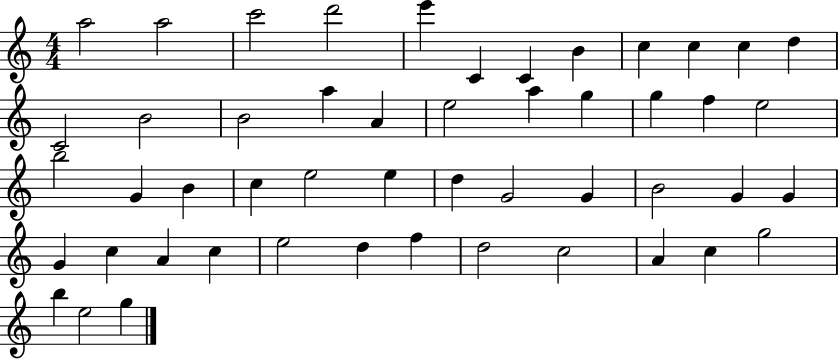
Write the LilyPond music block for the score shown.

{
  \clef treble
  \numericTimeSignature
  \time 4/4
  \key c \major
  a''2 a''2 | c'''2 d'''2 | e'''4 c'4 c'4 b'4 | c''4 c''4 c''4 d''4 | \break c'2 b'2 | b'2 a''4 a'4 | e''2 a''4 g''4 | g''4 f''4 e''2 | \break b''2 g'4 b'4 | c''4 e''2 e''4 | d''4 g'2 g'4 | b'2 g'4 g'4 | \break g'4 c''4 a'4 c''4 | e''2 d''4 f''4 | d''2 c''2 | a'4 c''4 g''2 | \break b''4 e''2 g''4 | \bar "|."
}